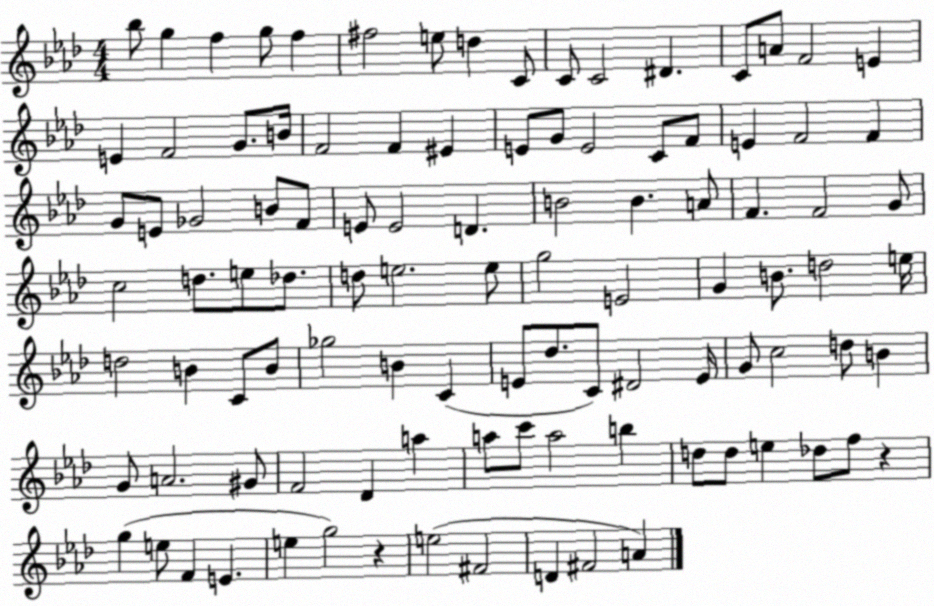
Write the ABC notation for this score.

X:1
T:
M:4/4
L:1/8
K:Ab
b g2 f2 g f2 | ^f4 =e =d2 C | C C4 ^D3 | C =A F4 =E2 |
=E2 F4 G3/2 =B/2 | F4 F2 ^E2 | =E G =E4 C F | =E2 F4 F2 |
G =E _G4 =B F | =E =E4 =D3 | =B4 =B3 =A | F3 F4 G |
c4 =d3/2 =e _d3/2 | =d =e6 =e | g4 =E4 | G2 =B3/2 =d4 =e/2 |
=d4 =B2 C =B | _g4 =B2 (C2 | =E d3/2 C) ^D4 =E/2 | G c4 =d =B2 |
G =A6 ^G | F4 D2 =a2 | =a c' =a4 =b2 | =d =d =e2 _d f z2 |
(g2 =e F2 =E3 | =e2 g4) z2 | (=e4 ^F4 | =D2 ^F4 =A2) |]